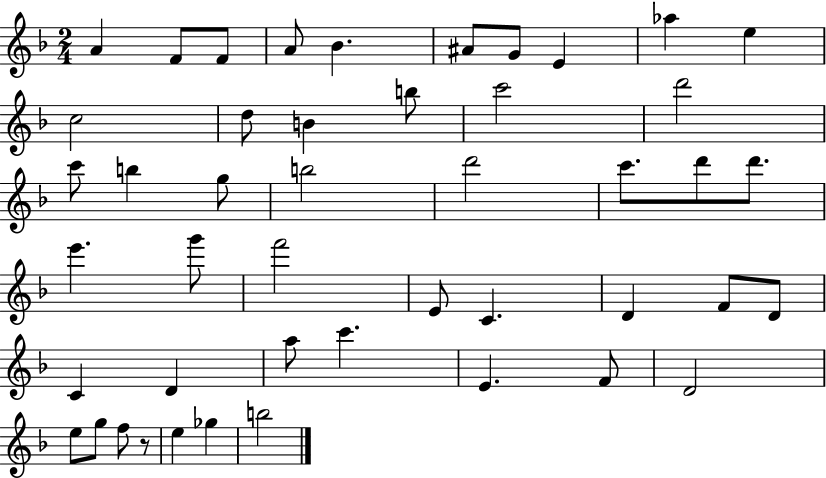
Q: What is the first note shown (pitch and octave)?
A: A4